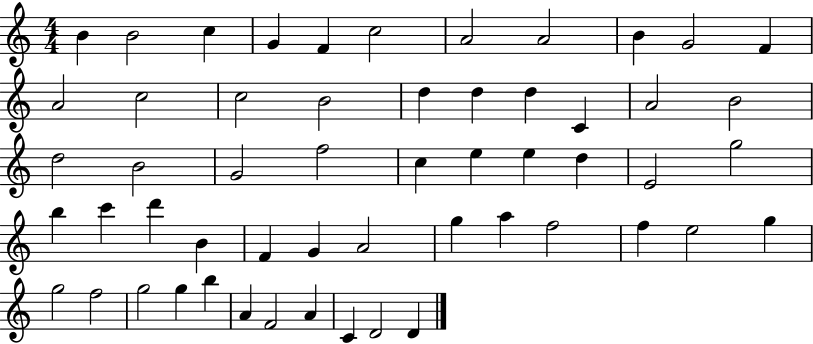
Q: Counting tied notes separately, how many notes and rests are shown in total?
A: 55